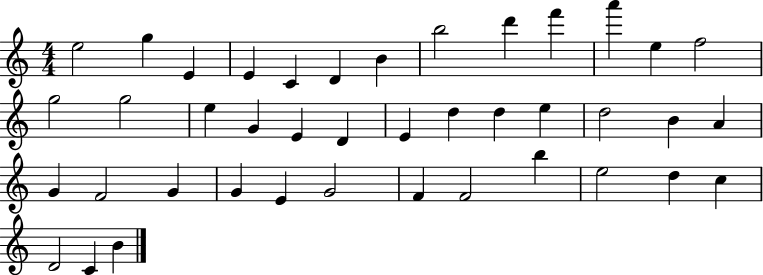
{
  \clef treble
  \numericTimeSignature
  \time 4/4
  \key c \major
  e''2 g''4 e'4 | e'4 c'4 d'4 b'4 | b''2 d'''4 f'''4 | a'''4 e''4 f''2 | \break g''2 g''2 | e''4 g'4 e'4 d'4 | e'4 d''4 d''4 e''4 | d''2 b'4 a'4 | \break g'4 f'2 g'4 | g'4 e'4 g'2 | f'4 f'2 b''4 | e''2 d''4 c''4 | \break d'2 c'4 b'4 | \bar "|."
}